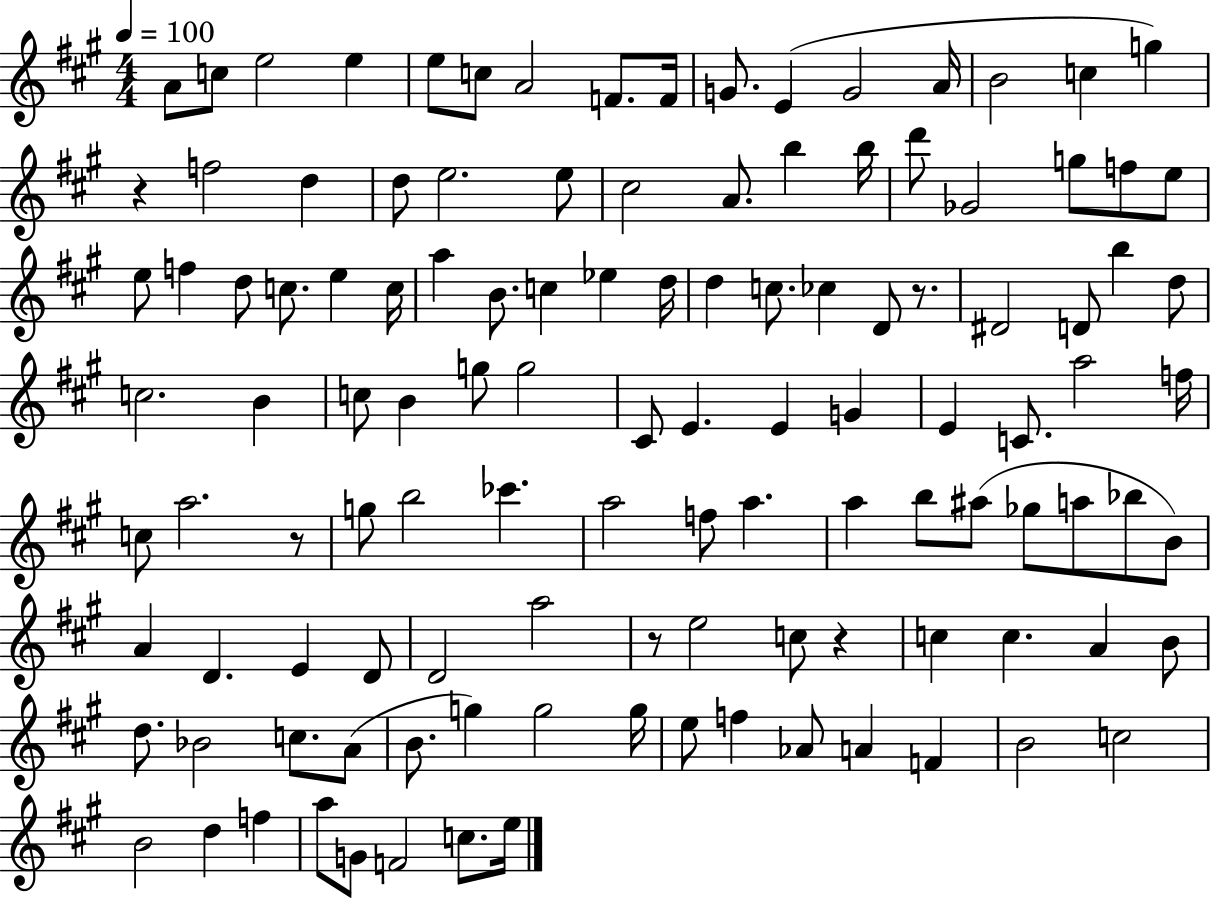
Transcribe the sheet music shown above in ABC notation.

X:1
T:
M:4/4
L:1/8
Q:1/4=100
K:A
A =c e4 e2 | e =c A4 =F3/2 =F/2 | =G3/2 (E2 =G4 A/2 | B4 =c2 =g2) |
z2 =f4 d2 | d e6 e | c4 A3/2 b2 b/2 | d' _G4 =g =f e |
e =f2 d =c3/2 e2 =c/2 | a2 B3/2 =c2 _e2 d/2 | d2 =c3/2 _c2 D z3/2 | ^D4 =D b2 =d |
=c6 B2 | =c B2 =g =g4 | C E3 E2 =G2 | E2 =C3/2 a4 =f/2 |
=c a6 z | =g b4 _c'3 | a4 =f a3 | a2 b (^a _g =a _b =B) |
A2 D3 E2 D | D4 a4 | z e4 =c z2 | =c2 =c3 A2 B |
d3/2 _B4 =c3/2 (A | B3/2 =g2) =g4 =g/2 | e =f2 _A =A2 =F2 | B4 =c4 |
B4 d2 =f2 | a =G =F4 =c3/2 e/2 |]